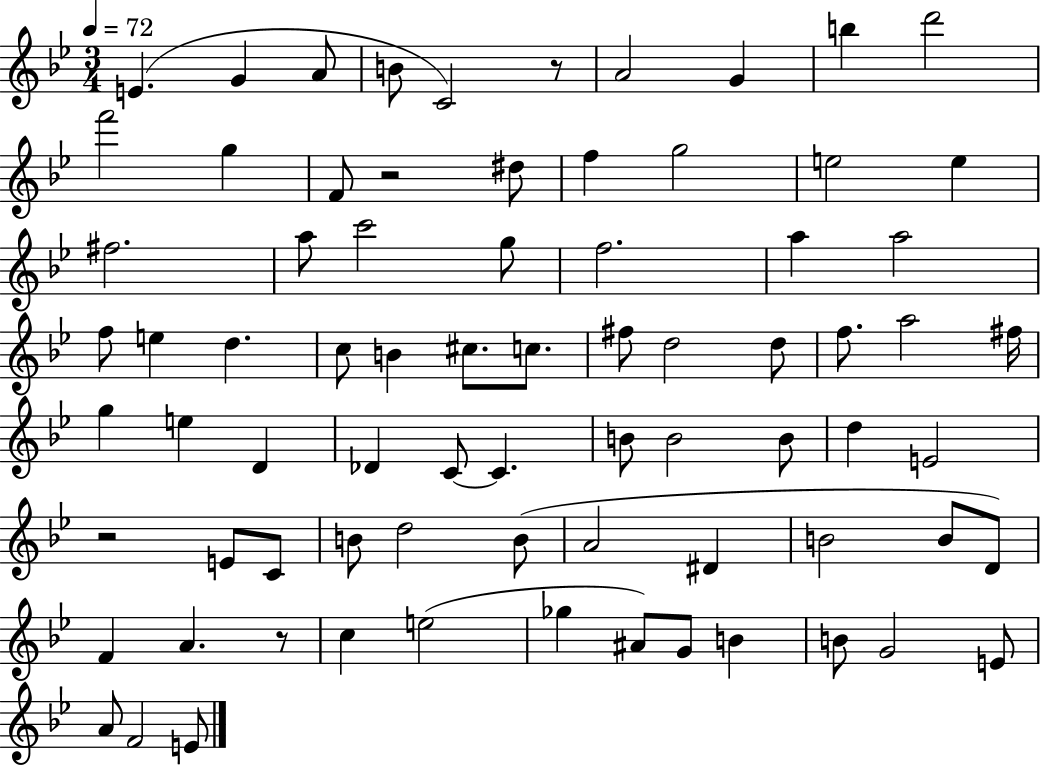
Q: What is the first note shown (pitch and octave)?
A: E4